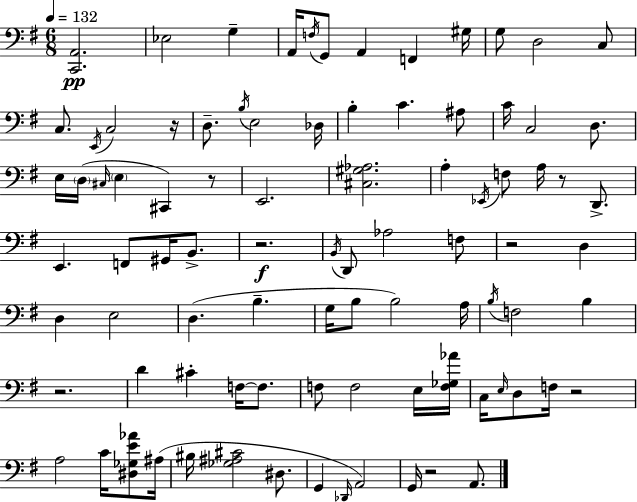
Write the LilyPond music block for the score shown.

{
  \clef bass
  \numericTimeSignature
  \time 6/8
  \key e \minor
  \tempo 4 = 132
  <c, a,>2.\pp | ees2 g4-- | a,16 \acciaccatura { f16 } g,8 a,4 f,4 gis16 | g8 d2 c8 | \break c8. \acciaccatura { e,16 } c2 r16 | d8.-- \acciaccatura { b16 } e2 des16 | b4-. c'4. ais8 | c'16 c2 d8. | \break e16 \parenthesize d16( \grace { cis16 } \parenthesize e4 cis,4) r8 | e,2. | <cis gis aes>2. | a4-. \acciaccatura { ees,16 } f8 a16 r8 d,8.-> | \break e,4. f,8 gis,16 b,8.-> | r2.\f | \acciaccatura { b,16 } d,8 aes2 f8 | r2 d4 | \break d4 e2 | d4.( b4.-- | g16 b8 b2) a16 | \acciaccatura { b16 } f2 b4 | \break r2. | d'4 cis'4-. f16~ f8. | f8 f2 e16 <f ges aes'>16 | c16 \grace { e16 } d8 f16 r2 | \break a2 c'16 <dis ges e' aes'>8 ais16( | bis16 <ges ais cis'>2 dis8. | g,4 \grace { des,16 }) a,2 | g,16 r2 a,8. | \break \bar "|."
}